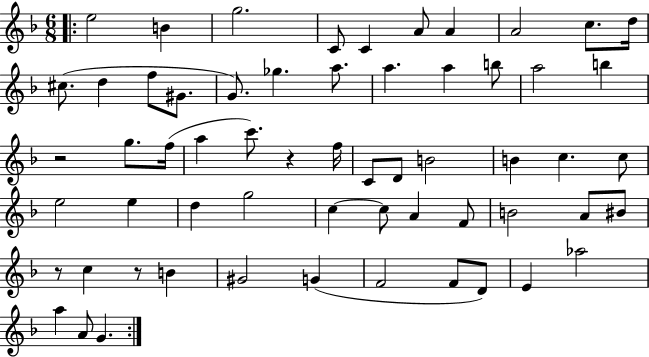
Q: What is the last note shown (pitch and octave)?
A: G4